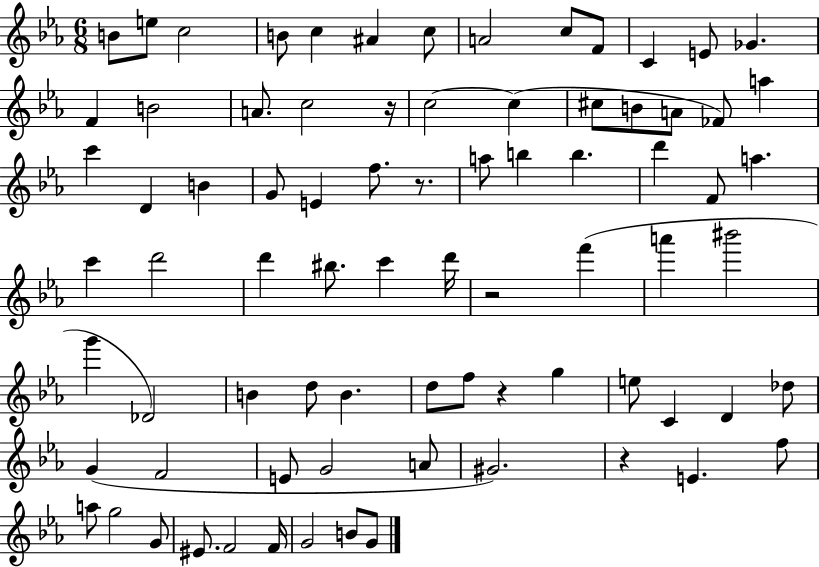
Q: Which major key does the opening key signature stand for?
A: Eb major